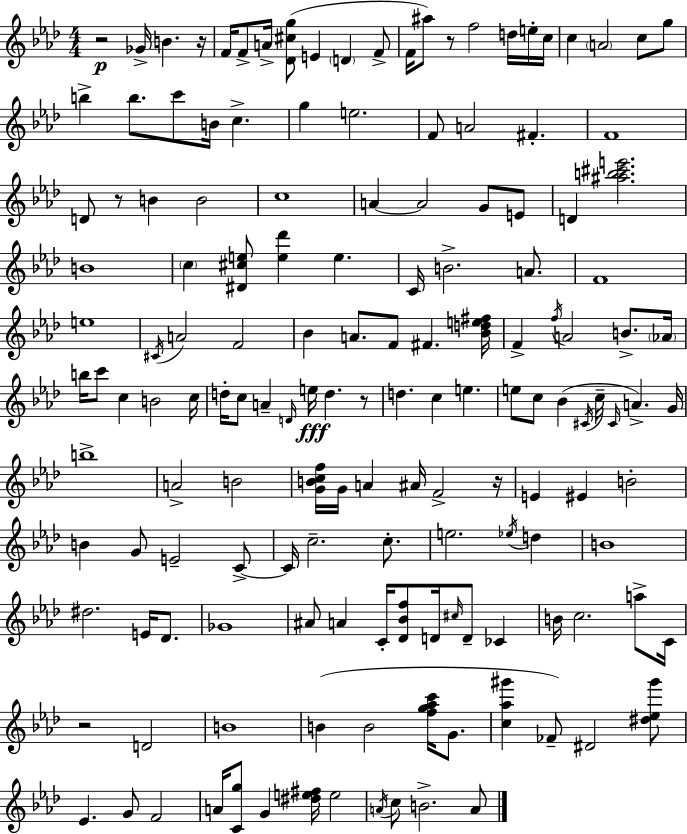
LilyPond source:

{
  \clef treble
  \numericTimeSignature
  \time 4/4
  \key aes \major
  r2\p ges'16-> b'4. r16 | f'16 f'8-> a'16-> <des' cis'' g''>8( e'4 \parenthesize d'4 f'8-> | f'16 ais''8) r8 f''2 d''16 e''16-. c''16 | c''4 \parenthesize a'2 c''8 g''8 | \break b''4-> b''8. c'''8 b'16 c''4.-> | g''4 e''2. | f'8 a'2 fis'4.-. | f'1 | \break d'8 r8 b'4 b'2 | c''1 | a'4~ a'2 g'8 e'8 | d'4 <ais'' b'' cis''' e'''>2. | \break b'1 | \parenthesize c''4 <dis' cis'' e''>8 <e'' des'''>4 e''4. | c'16 b'2.-> a'8. | f'1 | \break e''1 | \acciaccatura { cis'16 } a'2 f'2 | bes'4 a'8. f'8 fis'4. <bes' d'' e'' fis''>16 | f'4-> \acciaccatura { f''16 } a'2 b'8.-> \parenthesize aes'16 | \break b''16 c'''8 c''4 b'2 c''16 | d''16-. c''8 a'4-- \grace { d'16 } e''16\fff d''4. r8 | d''4. c''4 e''4. | e''8 c''8 bes'4( \acciaccatura { cis'16 } c''16-- \grace { cis'16 } a'4.->) g'16 | \break b''1-> | a'2-> b'2 | <g' b' c'' f''>16 g'16 a'4 ais'16 f'2-> r16 | e'4 eis'4 b'2-. | \break b'4 g'8 e'2-- c'8->~ | c'16 c''2.-- c''8.-. | e''2. \acciaccatura { ees''16 } d''4 | b'1 | \break dis''2. e'16 des'8. | ges'1 | ais'8 a'4 c'16-. <des' bes' f''>8 d'16 \grace { cis''16 } d'8-- ces'4 | b'16 c''2. a''8-> c'16 | \break r2 d'2 | b'1 | b'4( b'2 <f'' g'' aes'' c'''>16 g'8. | <c'' aes'' gis'''>4 fes'8--) dis'2 <dis'' ees'' gis'''>8 | \break ees'4. g'8 f'2 | a'16 <c' g''>8 g'4 <dis'' e'' fis''>16 e''2 | \acciaccatura { a'16 } c''8 b'2.-> a'8 | \bar "|."
}